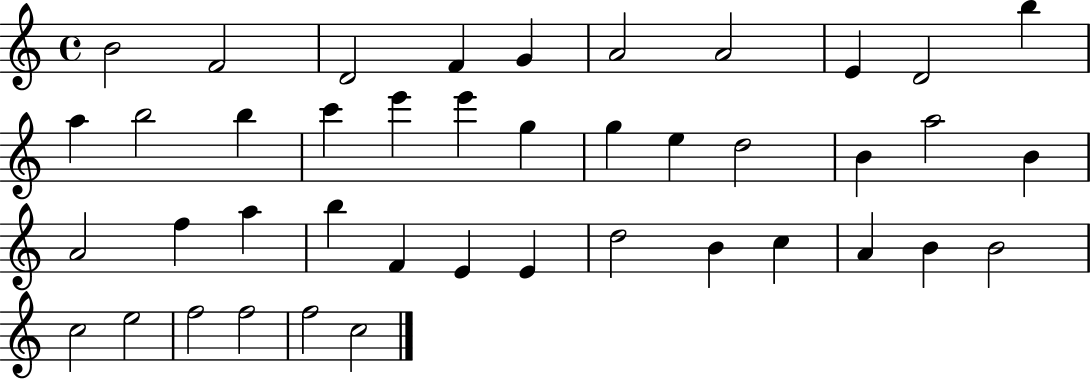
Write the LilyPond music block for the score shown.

{
  \clef treble
  \time 4/4
  \defaultTimeSignature
  \key c \major
  b'2 f'2 | d'2 f'4 g'4 | a'2 a'2 | e'4 d'2 b''4 | \break a''4 b''2 b''4 | c'''4 e'''4 e'''4 g''4 | g''4 e''4 d''2 | b'4 a''2 b'4 | \break a'2 f''4 a''4 | b''4 f'4 e'4 e'4 | d''2 b'4 c''4 | a'4 b'4 b'2 | \break c''2 e''2 | f''2 f''2 | f''2 c''2 | \bar "|."
}